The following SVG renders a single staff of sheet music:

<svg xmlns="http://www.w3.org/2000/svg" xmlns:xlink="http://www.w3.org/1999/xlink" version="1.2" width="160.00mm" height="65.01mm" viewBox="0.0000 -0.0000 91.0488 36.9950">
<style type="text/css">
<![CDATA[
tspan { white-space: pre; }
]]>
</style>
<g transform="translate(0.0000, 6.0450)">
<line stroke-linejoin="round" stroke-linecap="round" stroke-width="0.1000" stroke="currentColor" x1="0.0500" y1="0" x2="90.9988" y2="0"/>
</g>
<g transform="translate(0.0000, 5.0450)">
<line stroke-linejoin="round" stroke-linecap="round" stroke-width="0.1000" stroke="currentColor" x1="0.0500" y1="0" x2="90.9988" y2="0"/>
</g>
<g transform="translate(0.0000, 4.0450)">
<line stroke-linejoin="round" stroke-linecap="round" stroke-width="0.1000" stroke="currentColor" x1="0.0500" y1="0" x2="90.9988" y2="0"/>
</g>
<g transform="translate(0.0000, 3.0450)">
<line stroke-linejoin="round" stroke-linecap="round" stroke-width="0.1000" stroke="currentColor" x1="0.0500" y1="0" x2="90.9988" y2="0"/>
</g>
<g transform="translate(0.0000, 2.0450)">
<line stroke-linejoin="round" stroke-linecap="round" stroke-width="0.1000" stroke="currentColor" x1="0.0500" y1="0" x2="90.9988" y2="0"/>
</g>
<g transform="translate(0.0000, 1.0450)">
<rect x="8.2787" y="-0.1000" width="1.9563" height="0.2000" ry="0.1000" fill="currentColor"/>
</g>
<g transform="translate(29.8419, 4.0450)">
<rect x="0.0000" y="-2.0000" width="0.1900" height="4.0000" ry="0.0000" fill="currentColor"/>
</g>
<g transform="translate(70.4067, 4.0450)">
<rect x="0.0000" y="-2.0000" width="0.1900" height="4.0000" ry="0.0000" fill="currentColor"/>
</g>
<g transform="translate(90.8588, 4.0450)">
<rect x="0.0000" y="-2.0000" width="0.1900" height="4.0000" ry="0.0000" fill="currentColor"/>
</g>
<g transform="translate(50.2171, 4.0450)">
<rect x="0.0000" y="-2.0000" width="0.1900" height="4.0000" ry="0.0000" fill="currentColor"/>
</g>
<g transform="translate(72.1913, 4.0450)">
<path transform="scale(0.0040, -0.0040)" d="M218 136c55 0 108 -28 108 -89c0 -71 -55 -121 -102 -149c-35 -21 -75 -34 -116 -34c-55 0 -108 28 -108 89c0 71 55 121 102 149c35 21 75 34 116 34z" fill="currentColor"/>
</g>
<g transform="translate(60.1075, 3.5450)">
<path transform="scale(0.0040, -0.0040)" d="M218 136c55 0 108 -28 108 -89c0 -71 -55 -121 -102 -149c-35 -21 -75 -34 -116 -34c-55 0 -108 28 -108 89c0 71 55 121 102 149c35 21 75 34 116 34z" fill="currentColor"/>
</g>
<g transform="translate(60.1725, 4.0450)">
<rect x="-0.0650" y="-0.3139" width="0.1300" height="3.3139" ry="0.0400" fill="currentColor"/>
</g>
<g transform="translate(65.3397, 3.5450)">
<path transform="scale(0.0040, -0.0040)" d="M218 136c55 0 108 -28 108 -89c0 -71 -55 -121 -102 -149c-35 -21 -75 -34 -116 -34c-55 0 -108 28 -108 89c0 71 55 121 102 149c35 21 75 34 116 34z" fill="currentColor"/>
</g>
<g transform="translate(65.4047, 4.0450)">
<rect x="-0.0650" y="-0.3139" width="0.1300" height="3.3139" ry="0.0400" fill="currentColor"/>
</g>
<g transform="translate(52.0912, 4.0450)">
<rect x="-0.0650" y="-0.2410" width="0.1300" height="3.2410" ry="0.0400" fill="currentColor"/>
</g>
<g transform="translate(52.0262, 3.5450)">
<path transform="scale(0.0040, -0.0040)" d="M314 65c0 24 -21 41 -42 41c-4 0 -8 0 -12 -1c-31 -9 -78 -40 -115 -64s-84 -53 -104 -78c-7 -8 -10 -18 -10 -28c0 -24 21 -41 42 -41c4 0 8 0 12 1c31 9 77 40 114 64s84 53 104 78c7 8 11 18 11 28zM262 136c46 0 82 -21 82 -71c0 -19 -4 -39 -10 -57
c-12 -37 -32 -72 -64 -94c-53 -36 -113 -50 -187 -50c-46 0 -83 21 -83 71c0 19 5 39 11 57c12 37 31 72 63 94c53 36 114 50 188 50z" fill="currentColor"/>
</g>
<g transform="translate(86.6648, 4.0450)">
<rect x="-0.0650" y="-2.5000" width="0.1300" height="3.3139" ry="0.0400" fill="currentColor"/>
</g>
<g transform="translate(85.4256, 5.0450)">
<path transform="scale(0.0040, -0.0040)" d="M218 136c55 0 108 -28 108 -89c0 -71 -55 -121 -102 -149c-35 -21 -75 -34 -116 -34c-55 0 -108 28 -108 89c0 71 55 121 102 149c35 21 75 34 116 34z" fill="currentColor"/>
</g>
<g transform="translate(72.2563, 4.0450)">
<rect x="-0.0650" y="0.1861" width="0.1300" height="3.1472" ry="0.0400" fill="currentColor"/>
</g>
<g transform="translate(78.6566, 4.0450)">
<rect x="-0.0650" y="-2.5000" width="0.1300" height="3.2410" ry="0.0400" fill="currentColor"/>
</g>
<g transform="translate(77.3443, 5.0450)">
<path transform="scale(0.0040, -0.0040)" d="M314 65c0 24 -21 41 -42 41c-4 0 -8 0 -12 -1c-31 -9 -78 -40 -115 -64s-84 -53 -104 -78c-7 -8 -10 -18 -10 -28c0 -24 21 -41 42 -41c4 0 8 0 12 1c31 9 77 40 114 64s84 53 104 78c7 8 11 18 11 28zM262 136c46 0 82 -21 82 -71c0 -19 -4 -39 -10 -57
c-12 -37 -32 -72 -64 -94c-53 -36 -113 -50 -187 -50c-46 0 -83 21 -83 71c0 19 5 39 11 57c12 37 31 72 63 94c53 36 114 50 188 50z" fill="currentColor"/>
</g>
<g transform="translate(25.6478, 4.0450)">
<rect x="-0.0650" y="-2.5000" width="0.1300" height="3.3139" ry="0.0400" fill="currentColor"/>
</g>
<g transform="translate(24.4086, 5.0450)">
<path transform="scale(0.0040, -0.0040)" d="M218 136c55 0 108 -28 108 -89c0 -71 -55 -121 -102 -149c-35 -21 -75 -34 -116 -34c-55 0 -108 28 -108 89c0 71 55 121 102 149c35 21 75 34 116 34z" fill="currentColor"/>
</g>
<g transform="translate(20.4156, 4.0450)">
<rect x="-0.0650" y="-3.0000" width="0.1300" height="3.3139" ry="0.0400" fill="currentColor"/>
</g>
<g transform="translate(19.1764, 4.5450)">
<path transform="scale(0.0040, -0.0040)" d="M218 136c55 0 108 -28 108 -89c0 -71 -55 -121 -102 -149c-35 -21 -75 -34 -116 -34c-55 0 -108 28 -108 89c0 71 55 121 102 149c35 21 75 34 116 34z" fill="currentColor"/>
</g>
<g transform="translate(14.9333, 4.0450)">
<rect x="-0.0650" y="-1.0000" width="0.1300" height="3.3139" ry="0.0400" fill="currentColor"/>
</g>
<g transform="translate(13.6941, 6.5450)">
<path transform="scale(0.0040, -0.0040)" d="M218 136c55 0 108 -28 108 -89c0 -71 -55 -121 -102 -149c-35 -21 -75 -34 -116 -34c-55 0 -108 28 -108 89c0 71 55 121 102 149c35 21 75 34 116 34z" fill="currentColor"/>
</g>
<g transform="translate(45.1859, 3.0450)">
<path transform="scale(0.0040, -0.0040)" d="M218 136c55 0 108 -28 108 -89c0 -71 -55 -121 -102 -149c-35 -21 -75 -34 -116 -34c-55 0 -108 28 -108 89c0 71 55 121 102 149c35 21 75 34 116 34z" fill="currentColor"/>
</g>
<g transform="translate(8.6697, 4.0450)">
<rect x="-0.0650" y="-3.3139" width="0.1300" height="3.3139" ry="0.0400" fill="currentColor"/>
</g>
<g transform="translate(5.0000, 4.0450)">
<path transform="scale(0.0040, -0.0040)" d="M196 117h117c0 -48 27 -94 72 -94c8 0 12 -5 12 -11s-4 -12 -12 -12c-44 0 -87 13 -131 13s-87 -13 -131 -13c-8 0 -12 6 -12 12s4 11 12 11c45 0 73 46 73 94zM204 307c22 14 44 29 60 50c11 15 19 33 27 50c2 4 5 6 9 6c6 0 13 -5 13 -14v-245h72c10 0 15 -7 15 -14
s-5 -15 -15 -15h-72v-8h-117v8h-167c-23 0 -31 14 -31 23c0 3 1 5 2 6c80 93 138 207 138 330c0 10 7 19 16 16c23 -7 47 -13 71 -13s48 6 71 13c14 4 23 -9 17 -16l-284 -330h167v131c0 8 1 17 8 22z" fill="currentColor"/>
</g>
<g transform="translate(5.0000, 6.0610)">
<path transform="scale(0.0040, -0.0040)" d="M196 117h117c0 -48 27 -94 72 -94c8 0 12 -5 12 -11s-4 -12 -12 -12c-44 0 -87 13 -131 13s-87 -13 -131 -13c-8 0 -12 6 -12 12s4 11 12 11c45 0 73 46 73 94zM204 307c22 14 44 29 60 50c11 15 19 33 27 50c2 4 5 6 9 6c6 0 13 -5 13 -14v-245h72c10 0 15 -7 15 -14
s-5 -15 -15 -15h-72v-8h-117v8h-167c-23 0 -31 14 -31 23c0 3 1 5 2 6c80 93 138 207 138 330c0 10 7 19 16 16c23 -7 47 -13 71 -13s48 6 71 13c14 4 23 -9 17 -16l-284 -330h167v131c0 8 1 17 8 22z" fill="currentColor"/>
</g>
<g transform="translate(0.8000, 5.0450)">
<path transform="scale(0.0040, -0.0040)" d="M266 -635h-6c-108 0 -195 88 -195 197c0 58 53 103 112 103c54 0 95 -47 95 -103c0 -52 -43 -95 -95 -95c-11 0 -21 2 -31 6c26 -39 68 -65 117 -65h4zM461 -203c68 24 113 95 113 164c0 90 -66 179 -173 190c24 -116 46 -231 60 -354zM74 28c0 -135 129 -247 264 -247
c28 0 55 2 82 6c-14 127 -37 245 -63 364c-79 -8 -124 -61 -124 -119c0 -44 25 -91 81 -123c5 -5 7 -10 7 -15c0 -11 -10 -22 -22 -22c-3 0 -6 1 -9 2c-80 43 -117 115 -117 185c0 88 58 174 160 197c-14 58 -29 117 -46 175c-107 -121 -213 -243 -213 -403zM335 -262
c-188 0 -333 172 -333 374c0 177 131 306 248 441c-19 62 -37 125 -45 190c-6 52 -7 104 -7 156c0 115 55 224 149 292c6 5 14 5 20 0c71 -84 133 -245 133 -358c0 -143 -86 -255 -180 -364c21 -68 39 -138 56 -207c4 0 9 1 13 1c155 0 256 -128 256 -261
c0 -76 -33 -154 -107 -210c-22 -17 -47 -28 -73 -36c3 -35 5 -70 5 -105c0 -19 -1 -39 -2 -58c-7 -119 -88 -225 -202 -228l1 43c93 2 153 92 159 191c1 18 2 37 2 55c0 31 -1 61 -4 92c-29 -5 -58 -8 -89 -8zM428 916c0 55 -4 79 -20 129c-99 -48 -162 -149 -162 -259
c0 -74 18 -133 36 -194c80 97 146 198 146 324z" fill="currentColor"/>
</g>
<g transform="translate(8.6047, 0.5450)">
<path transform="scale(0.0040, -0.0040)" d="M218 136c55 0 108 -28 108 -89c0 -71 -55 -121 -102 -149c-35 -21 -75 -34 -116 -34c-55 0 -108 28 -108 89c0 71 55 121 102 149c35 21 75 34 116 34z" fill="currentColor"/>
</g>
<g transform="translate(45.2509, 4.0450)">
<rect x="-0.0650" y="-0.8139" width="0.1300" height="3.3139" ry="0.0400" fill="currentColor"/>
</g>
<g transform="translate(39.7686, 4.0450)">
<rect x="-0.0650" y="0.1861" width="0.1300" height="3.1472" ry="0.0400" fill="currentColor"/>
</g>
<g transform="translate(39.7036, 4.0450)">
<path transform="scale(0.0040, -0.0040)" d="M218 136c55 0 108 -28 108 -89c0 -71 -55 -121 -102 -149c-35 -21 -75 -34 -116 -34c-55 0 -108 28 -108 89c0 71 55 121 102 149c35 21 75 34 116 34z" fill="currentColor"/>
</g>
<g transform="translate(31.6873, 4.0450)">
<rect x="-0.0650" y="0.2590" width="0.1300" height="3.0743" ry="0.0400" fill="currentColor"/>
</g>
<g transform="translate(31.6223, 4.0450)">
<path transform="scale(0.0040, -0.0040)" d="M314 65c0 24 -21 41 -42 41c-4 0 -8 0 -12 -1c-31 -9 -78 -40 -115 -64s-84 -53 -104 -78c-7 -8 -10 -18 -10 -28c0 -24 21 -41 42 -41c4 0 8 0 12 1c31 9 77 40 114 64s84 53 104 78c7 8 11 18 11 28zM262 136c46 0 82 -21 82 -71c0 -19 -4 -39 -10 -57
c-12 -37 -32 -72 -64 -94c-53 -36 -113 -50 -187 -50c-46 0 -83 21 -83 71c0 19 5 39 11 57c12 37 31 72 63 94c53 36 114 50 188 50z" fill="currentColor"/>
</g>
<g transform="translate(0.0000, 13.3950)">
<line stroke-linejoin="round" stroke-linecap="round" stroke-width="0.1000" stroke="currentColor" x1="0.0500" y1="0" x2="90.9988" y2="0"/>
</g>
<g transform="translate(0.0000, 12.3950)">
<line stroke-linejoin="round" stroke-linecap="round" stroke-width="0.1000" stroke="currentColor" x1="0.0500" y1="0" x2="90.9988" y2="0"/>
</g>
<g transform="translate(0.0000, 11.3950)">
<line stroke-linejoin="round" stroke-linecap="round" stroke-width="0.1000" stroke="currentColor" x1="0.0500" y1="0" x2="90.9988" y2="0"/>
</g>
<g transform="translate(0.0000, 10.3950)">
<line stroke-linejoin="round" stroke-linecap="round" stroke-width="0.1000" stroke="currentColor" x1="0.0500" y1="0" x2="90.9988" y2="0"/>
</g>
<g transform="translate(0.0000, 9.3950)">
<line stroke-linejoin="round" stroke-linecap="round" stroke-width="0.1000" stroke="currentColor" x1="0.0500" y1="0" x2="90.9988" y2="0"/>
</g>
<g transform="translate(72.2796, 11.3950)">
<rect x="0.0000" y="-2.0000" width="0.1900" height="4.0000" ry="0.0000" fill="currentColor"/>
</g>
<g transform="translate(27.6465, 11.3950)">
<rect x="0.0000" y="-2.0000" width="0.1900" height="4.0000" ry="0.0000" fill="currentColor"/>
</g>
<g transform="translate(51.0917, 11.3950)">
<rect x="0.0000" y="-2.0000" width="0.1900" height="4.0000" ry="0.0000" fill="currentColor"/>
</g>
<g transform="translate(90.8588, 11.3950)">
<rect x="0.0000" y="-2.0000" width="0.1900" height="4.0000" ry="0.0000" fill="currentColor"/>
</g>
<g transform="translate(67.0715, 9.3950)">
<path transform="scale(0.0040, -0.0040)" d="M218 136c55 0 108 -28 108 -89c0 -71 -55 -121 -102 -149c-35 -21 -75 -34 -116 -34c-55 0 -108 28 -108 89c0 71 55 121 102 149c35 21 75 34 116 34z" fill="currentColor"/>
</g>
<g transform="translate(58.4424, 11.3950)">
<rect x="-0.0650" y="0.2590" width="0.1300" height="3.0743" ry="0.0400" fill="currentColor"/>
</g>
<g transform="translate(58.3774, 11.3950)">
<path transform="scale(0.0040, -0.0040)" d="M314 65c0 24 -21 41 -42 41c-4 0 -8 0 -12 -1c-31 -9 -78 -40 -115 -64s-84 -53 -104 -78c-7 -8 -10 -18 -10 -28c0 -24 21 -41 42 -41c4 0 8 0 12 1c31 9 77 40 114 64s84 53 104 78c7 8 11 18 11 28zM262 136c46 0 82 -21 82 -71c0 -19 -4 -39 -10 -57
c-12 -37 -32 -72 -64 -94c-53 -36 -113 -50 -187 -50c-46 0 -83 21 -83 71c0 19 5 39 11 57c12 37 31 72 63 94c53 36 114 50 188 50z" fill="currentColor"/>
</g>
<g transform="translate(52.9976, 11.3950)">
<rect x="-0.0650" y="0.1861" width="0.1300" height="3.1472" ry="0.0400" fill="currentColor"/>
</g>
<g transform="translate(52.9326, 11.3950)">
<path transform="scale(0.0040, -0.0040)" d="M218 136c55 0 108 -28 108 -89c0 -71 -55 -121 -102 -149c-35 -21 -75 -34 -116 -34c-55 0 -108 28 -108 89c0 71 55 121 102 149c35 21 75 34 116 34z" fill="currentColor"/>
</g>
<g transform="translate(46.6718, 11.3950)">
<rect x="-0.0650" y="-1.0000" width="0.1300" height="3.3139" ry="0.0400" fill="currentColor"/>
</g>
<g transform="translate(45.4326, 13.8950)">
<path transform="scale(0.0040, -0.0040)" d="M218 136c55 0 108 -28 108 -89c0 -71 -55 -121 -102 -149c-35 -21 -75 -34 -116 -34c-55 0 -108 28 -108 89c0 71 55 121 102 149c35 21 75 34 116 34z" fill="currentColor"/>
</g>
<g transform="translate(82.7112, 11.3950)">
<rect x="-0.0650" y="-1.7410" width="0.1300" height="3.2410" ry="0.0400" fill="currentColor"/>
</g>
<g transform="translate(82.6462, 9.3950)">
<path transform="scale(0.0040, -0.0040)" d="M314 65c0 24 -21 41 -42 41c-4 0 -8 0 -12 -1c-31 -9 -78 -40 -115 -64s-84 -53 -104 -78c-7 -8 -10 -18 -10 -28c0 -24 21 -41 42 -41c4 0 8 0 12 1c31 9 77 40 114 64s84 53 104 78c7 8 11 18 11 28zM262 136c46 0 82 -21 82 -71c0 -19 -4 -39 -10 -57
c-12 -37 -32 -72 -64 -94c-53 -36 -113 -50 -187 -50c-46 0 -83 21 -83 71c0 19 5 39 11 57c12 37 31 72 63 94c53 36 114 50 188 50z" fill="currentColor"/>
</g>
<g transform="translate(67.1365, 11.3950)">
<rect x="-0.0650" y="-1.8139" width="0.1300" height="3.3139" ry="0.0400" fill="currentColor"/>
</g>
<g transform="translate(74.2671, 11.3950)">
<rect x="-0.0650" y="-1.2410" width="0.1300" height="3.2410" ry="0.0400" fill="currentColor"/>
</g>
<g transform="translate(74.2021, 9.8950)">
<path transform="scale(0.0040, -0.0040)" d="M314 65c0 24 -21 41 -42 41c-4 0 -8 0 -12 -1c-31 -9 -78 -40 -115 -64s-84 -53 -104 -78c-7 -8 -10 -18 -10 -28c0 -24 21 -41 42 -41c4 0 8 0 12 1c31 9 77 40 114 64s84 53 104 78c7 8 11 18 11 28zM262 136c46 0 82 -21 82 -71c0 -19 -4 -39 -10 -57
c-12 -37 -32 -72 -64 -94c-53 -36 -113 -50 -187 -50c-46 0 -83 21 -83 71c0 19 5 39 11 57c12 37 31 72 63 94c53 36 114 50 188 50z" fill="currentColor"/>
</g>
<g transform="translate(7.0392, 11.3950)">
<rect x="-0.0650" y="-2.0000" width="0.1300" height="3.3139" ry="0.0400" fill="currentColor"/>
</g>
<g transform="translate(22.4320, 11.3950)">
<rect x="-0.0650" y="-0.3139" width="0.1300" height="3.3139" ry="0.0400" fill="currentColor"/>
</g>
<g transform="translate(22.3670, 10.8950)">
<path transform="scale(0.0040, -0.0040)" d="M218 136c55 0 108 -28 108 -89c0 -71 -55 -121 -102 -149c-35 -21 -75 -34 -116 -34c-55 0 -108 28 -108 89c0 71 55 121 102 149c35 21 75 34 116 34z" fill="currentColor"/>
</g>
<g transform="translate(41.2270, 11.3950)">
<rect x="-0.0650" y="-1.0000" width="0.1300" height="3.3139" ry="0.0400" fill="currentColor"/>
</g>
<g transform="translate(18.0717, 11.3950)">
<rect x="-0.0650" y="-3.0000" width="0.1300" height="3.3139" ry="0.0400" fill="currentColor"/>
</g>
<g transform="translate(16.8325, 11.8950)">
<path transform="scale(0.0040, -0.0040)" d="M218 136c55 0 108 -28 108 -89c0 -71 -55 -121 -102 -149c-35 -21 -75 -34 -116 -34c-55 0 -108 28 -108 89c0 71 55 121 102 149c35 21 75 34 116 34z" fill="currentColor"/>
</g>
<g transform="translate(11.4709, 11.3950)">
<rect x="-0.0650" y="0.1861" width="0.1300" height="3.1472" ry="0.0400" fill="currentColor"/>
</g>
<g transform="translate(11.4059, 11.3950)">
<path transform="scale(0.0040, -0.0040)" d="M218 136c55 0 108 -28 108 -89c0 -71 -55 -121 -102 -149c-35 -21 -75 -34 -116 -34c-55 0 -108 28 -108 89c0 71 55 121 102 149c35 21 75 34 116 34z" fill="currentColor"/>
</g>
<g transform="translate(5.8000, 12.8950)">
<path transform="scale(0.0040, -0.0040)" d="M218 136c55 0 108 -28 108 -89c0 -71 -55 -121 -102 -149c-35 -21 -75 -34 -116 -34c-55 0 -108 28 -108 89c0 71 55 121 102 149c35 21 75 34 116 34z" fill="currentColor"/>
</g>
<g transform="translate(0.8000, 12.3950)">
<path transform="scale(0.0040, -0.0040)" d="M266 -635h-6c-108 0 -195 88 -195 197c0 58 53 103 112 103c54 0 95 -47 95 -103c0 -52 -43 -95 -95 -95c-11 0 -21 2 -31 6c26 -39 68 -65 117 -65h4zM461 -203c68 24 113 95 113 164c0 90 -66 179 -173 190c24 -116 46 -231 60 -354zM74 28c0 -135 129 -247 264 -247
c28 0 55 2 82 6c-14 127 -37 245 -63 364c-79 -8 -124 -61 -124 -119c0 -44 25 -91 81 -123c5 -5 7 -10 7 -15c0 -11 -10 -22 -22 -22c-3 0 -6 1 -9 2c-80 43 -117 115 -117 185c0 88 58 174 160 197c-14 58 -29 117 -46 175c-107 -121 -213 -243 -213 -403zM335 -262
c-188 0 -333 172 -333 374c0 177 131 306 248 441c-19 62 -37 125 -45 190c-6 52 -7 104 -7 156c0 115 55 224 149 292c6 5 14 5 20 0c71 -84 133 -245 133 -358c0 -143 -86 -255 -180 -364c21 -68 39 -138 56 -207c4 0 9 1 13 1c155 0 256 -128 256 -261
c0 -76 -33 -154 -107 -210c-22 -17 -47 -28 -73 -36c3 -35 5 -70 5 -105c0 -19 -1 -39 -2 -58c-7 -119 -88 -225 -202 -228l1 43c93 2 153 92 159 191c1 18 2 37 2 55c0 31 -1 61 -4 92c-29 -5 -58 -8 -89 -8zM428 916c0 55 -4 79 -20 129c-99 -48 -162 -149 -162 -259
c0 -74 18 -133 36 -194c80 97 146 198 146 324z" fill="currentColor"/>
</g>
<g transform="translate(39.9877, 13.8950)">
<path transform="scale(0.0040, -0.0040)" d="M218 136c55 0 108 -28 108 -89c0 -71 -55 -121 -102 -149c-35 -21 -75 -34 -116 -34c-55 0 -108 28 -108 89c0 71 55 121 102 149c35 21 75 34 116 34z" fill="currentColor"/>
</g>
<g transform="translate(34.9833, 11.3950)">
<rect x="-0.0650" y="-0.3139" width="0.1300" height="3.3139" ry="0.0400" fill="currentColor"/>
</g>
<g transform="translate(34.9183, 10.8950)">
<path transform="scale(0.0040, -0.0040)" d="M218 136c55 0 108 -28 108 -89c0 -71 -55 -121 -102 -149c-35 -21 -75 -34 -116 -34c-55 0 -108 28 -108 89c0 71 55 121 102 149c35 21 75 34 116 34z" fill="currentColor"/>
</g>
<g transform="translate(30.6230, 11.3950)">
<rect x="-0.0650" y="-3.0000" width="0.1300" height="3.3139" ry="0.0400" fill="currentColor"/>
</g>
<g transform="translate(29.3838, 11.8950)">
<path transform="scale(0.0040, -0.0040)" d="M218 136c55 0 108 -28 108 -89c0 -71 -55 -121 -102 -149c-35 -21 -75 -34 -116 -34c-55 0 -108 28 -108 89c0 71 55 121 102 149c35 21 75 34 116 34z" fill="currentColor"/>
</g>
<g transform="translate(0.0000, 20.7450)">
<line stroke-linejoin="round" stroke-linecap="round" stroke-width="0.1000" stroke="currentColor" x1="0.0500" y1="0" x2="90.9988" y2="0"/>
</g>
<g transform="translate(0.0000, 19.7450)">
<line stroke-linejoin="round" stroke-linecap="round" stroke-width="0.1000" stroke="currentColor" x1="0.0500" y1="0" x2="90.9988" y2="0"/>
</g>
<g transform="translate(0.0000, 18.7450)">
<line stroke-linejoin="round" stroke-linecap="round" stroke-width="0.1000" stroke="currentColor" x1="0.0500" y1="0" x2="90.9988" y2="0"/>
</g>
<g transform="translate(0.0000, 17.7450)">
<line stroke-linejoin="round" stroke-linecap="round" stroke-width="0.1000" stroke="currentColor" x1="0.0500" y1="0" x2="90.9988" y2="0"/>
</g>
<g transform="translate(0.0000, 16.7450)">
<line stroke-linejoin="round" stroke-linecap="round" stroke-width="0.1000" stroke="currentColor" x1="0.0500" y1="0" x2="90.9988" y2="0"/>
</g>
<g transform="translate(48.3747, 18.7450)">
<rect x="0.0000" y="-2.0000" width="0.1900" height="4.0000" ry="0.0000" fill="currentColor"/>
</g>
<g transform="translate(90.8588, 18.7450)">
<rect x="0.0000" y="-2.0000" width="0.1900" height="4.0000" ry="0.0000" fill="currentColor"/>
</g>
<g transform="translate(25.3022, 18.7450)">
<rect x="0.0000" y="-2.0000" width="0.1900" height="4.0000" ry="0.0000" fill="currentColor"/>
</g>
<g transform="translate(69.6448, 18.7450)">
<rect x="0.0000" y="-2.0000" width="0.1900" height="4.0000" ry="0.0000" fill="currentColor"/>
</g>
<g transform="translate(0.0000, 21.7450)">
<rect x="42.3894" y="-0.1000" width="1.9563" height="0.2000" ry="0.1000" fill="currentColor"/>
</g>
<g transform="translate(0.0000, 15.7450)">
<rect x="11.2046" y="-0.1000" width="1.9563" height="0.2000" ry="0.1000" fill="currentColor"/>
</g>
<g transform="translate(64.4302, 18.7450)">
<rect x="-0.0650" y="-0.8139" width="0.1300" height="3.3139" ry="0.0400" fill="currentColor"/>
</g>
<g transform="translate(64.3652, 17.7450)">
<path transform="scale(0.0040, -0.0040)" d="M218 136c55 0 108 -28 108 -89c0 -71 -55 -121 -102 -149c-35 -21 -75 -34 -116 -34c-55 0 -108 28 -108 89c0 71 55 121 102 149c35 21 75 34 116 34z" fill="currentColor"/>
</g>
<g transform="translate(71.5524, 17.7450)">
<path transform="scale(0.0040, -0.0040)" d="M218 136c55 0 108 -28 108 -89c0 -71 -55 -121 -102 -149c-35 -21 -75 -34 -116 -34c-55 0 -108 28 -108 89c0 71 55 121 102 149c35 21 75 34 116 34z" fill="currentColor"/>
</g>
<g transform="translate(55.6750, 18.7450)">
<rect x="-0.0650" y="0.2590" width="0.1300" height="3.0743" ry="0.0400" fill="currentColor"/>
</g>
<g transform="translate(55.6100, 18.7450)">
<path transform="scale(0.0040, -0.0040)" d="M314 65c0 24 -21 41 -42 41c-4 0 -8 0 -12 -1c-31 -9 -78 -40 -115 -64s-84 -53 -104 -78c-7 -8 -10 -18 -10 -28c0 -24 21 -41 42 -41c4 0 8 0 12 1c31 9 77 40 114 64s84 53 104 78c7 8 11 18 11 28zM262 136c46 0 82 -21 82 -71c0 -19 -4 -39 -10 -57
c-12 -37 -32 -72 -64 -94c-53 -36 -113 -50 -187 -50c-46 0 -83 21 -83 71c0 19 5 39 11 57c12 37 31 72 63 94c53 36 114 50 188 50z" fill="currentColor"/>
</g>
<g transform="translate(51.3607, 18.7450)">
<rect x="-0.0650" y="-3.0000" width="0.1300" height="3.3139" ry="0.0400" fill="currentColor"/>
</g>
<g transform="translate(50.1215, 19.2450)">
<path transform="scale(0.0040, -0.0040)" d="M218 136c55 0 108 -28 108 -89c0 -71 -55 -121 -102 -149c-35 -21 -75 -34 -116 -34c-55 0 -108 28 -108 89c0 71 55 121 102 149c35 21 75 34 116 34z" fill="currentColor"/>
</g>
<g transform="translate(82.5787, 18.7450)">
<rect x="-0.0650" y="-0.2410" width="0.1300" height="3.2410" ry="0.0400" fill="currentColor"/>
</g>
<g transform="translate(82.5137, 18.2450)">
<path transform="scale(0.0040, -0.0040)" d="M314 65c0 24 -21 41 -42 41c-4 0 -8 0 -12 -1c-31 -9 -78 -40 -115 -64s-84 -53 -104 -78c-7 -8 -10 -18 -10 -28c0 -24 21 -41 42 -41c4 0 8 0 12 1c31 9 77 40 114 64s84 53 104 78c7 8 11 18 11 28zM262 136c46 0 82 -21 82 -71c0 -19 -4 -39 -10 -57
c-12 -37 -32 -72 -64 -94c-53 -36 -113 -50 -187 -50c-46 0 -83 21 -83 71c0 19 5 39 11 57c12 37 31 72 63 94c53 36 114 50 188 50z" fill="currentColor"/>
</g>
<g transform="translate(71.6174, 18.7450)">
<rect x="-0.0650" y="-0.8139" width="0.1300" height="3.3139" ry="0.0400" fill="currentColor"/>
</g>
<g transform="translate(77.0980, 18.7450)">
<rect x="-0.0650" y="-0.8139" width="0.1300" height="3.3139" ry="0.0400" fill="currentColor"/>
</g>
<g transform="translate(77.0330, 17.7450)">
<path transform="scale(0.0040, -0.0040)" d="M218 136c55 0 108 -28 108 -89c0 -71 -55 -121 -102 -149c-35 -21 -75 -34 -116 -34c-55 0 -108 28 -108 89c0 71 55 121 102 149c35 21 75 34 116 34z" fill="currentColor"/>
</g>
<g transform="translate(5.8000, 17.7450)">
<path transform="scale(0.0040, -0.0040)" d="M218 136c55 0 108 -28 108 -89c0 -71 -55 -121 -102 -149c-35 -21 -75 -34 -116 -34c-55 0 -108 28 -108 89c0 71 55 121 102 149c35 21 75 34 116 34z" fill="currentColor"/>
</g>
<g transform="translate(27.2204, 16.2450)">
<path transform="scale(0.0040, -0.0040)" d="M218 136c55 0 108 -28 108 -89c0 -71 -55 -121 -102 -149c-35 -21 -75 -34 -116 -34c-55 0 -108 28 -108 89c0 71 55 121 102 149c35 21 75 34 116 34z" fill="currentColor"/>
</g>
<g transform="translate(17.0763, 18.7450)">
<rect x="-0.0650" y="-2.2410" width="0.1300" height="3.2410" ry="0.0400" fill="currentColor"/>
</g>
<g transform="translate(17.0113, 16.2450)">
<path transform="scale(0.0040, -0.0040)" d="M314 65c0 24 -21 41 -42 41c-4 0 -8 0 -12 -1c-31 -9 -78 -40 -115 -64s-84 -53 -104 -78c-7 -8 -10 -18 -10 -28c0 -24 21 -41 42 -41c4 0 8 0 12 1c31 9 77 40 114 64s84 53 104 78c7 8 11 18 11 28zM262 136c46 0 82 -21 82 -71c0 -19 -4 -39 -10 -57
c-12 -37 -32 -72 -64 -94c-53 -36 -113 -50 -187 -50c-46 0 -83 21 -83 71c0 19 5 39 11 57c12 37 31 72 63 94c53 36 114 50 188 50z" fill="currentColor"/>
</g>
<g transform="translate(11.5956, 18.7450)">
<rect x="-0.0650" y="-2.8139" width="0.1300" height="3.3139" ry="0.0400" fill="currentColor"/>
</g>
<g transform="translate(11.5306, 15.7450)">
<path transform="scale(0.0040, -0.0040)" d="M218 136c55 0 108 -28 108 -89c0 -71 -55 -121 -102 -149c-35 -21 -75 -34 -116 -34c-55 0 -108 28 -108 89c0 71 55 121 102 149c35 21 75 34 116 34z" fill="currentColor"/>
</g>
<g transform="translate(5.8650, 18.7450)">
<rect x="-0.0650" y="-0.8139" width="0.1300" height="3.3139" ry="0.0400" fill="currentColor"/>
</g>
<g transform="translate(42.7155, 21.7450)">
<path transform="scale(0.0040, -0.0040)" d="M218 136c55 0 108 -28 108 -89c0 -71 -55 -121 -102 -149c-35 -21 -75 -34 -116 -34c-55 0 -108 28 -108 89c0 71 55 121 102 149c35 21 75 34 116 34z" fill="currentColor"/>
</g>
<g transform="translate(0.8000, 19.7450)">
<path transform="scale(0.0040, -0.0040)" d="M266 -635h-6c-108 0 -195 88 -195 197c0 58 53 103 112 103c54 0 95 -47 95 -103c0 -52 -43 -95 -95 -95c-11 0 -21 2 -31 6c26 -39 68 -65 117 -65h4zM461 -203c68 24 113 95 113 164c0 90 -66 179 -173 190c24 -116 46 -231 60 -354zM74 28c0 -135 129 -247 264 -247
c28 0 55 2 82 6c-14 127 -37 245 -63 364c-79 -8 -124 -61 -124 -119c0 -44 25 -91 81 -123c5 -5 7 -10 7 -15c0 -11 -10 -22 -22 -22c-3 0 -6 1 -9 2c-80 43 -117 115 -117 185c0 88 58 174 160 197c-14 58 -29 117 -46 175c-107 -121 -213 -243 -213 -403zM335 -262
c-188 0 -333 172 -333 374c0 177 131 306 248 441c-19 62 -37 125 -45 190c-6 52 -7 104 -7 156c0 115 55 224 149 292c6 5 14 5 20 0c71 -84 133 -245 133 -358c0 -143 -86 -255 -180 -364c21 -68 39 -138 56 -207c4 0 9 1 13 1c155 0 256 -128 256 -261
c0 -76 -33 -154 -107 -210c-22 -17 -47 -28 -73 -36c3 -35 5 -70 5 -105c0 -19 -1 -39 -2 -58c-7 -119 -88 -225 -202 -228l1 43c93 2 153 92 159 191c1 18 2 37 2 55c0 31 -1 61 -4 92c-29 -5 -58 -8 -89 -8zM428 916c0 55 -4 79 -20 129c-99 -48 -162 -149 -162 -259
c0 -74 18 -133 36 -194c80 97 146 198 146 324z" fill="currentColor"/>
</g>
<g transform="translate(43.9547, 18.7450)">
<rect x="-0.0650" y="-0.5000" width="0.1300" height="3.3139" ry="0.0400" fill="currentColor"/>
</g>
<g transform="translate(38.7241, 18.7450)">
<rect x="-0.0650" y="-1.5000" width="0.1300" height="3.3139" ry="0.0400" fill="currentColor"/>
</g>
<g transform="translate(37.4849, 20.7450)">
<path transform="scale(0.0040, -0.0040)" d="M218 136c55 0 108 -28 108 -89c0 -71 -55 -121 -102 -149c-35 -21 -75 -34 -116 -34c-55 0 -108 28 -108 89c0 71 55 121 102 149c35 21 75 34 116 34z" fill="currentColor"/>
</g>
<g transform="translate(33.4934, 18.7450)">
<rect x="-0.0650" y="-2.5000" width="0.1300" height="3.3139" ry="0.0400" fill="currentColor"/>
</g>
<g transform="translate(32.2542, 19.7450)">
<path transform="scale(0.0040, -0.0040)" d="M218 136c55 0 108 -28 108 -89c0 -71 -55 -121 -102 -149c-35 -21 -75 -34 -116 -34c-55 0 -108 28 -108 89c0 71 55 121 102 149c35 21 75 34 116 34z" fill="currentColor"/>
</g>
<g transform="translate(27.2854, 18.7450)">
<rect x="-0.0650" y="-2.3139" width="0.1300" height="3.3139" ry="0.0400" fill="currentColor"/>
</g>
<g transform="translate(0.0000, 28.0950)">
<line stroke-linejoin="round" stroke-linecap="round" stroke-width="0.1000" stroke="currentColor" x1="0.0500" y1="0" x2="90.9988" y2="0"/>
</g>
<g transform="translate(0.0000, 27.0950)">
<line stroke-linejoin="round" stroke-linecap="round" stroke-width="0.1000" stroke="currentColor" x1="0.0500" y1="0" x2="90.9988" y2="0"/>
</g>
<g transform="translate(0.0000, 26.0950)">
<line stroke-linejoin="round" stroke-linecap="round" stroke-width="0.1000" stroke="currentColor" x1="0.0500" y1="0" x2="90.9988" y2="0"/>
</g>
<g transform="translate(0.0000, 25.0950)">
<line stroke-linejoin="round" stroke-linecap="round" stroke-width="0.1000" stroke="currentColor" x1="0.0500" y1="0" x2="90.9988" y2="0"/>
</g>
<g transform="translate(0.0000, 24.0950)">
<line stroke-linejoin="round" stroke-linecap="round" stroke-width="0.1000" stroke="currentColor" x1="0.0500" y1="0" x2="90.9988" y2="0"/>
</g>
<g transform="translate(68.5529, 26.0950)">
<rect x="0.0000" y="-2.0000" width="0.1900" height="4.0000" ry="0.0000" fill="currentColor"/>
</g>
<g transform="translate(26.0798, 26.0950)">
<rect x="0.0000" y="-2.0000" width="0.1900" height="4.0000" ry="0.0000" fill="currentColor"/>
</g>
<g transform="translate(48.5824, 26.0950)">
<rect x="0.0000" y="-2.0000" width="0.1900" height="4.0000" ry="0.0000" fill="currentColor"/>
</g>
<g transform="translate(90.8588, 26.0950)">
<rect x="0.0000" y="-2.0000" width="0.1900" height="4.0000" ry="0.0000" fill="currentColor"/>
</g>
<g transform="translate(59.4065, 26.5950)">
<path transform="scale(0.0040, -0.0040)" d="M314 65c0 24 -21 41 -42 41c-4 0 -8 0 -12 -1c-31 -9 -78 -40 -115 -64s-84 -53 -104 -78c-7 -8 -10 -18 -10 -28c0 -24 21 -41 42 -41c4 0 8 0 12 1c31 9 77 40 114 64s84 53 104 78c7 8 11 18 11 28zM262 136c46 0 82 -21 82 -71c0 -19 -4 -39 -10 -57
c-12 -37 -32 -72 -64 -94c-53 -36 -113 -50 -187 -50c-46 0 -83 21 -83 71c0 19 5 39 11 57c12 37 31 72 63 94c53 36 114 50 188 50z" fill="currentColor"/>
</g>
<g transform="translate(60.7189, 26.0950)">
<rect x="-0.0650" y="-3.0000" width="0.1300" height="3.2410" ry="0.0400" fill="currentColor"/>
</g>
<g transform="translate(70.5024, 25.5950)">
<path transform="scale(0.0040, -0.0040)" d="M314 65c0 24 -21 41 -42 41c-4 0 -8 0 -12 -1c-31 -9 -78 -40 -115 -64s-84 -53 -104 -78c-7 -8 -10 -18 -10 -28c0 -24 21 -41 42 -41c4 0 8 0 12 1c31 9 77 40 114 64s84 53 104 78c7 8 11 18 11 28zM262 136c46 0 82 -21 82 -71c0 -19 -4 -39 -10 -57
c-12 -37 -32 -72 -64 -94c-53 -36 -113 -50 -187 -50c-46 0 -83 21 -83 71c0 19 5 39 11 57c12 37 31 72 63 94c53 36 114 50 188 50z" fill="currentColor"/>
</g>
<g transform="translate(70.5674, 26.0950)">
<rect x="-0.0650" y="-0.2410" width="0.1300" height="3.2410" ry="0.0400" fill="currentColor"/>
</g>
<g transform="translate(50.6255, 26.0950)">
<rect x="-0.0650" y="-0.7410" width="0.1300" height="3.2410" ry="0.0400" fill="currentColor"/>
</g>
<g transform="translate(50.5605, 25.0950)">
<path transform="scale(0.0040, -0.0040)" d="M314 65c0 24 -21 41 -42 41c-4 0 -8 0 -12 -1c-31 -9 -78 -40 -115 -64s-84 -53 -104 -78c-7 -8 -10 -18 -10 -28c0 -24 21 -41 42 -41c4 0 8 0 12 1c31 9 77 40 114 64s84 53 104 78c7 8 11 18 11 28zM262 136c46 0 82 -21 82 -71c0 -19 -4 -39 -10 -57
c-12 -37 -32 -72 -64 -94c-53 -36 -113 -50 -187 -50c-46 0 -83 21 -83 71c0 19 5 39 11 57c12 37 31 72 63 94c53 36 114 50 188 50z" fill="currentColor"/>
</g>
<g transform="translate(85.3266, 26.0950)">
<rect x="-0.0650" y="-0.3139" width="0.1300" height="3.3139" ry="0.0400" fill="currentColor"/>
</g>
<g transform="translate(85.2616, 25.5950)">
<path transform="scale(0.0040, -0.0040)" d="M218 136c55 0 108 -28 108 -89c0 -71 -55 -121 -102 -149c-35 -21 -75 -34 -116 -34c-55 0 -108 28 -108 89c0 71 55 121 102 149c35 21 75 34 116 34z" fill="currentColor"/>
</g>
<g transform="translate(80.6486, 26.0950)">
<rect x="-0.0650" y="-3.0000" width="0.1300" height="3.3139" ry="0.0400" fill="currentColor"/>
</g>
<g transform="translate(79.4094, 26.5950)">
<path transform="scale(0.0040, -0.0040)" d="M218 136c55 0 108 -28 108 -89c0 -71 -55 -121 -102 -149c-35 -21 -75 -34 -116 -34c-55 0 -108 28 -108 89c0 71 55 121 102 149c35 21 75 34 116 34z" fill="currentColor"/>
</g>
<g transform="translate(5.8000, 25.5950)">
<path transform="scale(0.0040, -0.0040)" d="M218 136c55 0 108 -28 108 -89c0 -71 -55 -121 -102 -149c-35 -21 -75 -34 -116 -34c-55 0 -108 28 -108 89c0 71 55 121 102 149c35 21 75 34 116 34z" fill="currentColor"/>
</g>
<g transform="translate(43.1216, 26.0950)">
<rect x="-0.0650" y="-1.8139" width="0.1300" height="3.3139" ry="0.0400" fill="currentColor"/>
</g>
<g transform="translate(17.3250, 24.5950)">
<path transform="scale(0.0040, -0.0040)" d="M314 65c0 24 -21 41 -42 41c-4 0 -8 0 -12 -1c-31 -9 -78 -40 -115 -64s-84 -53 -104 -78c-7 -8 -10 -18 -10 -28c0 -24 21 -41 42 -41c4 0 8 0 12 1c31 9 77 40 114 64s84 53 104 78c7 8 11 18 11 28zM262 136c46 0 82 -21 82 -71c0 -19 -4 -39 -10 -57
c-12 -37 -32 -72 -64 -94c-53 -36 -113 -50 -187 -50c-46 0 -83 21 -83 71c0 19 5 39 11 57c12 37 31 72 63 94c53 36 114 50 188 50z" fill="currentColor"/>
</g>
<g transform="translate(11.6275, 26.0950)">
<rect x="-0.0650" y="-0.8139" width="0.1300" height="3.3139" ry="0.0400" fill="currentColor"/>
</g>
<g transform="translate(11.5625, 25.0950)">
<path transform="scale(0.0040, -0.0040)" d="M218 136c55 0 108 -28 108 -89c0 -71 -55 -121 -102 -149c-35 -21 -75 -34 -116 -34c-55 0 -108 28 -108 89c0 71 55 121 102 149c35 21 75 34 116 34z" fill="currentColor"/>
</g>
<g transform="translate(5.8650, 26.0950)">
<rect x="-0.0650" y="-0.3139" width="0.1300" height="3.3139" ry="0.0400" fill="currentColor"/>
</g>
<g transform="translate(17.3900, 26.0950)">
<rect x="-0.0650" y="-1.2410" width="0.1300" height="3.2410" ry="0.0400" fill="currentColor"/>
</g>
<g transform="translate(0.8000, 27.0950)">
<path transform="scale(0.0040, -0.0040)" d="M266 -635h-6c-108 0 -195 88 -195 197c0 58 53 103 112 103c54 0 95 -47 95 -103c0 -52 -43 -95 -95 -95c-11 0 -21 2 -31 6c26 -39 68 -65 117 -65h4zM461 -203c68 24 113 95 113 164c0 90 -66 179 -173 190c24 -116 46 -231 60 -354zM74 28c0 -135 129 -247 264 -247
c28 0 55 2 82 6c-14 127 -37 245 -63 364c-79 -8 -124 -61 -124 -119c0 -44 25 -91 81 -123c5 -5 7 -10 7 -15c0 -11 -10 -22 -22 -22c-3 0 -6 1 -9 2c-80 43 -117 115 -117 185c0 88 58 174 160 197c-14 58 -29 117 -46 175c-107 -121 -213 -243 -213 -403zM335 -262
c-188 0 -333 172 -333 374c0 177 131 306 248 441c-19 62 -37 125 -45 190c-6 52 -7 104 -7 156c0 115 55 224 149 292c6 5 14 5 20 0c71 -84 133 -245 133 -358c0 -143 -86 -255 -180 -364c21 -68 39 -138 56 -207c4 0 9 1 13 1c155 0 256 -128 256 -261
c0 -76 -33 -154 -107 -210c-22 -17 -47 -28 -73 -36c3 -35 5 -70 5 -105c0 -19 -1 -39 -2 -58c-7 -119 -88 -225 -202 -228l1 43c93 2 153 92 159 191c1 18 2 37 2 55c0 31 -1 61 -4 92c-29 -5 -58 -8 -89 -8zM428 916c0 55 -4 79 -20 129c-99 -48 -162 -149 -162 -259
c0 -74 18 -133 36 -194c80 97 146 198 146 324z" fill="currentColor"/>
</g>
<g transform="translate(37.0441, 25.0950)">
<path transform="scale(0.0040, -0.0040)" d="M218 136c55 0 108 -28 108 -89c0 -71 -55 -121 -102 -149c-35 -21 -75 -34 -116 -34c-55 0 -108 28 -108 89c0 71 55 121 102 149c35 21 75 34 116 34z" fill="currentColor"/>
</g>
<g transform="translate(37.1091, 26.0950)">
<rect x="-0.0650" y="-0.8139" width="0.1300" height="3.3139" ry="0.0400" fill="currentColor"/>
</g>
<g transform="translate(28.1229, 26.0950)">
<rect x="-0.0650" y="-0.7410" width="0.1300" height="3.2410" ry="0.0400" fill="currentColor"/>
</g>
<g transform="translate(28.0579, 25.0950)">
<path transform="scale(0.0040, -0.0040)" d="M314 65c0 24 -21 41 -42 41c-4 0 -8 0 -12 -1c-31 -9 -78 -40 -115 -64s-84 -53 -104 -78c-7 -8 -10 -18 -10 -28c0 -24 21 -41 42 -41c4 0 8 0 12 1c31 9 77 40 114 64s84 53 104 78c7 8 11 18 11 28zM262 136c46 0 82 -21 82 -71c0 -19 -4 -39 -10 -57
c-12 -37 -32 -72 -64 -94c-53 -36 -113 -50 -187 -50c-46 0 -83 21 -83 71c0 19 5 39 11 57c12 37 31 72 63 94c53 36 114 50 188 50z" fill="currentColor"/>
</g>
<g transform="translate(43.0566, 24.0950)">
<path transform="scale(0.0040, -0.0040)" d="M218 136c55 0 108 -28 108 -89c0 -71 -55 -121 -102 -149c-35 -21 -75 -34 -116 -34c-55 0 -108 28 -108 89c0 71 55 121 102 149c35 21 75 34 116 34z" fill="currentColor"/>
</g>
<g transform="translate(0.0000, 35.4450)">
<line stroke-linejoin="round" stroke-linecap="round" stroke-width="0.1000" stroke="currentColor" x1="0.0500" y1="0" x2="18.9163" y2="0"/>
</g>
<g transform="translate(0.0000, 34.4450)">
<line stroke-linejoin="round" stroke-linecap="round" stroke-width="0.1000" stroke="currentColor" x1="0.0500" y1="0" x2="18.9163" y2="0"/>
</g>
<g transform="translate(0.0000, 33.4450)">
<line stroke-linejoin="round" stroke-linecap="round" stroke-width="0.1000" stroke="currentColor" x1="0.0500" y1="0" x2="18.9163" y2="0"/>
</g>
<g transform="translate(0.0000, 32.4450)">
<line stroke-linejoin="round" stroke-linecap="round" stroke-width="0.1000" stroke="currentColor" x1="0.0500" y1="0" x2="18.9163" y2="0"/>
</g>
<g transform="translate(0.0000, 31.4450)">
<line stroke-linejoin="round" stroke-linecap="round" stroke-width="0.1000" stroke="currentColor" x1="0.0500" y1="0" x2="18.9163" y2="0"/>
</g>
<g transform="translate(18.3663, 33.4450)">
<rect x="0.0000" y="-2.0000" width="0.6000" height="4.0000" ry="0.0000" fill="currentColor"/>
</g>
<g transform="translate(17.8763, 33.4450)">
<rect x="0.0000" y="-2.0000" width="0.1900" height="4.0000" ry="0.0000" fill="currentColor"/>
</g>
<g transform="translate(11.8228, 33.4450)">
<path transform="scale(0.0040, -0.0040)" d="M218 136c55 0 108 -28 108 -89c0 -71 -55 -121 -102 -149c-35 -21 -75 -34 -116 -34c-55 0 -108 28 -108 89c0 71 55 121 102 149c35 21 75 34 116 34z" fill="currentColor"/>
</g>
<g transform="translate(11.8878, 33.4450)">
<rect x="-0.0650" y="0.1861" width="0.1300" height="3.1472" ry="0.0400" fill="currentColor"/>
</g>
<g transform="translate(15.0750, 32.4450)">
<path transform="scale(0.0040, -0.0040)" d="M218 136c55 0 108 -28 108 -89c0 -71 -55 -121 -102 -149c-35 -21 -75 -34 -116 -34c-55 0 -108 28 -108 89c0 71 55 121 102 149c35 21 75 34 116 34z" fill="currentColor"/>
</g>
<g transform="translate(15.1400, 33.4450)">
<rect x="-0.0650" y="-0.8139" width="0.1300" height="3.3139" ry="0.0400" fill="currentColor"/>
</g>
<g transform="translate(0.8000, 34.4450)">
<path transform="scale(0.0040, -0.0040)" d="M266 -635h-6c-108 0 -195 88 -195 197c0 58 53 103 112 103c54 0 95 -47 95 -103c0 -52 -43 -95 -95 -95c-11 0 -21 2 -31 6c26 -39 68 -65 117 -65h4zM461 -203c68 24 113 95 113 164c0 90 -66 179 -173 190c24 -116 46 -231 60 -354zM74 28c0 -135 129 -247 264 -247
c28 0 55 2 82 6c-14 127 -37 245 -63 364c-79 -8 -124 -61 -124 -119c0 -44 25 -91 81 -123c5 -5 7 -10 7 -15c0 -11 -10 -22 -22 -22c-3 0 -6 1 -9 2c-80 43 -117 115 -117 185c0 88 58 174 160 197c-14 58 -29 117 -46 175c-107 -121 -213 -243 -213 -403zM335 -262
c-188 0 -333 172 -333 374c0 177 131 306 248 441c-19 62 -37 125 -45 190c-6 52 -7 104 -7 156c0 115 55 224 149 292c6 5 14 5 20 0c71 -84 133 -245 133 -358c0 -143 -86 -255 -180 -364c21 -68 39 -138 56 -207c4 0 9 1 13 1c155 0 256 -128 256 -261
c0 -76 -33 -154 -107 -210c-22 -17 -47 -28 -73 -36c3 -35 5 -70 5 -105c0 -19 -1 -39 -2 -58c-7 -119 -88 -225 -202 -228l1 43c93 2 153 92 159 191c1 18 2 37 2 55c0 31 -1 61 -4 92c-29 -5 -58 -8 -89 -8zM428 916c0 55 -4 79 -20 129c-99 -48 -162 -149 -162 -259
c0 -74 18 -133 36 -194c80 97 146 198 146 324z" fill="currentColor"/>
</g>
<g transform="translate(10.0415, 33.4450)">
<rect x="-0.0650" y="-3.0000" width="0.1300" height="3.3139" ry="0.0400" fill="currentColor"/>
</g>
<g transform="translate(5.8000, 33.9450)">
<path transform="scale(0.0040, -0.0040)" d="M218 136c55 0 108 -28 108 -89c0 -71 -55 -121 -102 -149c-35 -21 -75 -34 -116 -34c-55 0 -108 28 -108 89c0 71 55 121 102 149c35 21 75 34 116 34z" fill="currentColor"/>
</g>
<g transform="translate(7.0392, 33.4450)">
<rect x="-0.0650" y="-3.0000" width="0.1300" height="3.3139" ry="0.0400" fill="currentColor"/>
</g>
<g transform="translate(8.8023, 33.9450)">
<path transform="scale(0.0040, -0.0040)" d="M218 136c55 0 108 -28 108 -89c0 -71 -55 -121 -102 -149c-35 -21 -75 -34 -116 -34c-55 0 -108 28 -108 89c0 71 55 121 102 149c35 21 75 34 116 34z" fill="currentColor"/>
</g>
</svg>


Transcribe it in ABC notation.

X:1
T:
M:4/4
L:1/8
K:C
b2 D2 A2 G2 | B4 B2 d2 | c4 c2 c2 | B2 G4 G2 |
F2 B2 A2 c2 | A2 c2 D2 D2 | B2 B4 f2 | e4 f4 |
d2 a2 g4 | g2 G2 E2 C2 | A2 B4 d2 | d2 d2 c4 |
c2 d2 e4 | d4 d2 f2 | d4 A4 | c4 A2 c2 |
A2 A2 B2 d2 |]